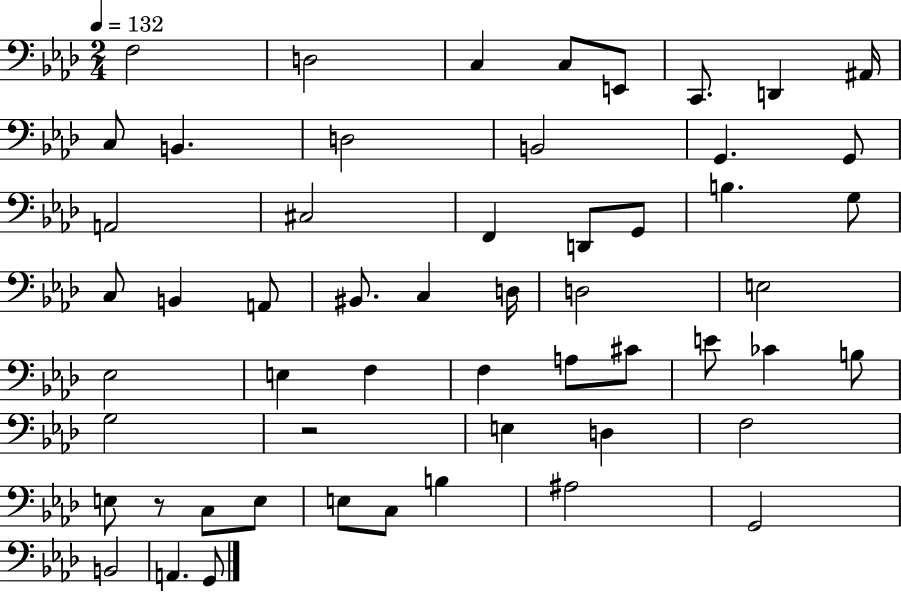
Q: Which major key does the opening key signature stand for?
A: Ab major